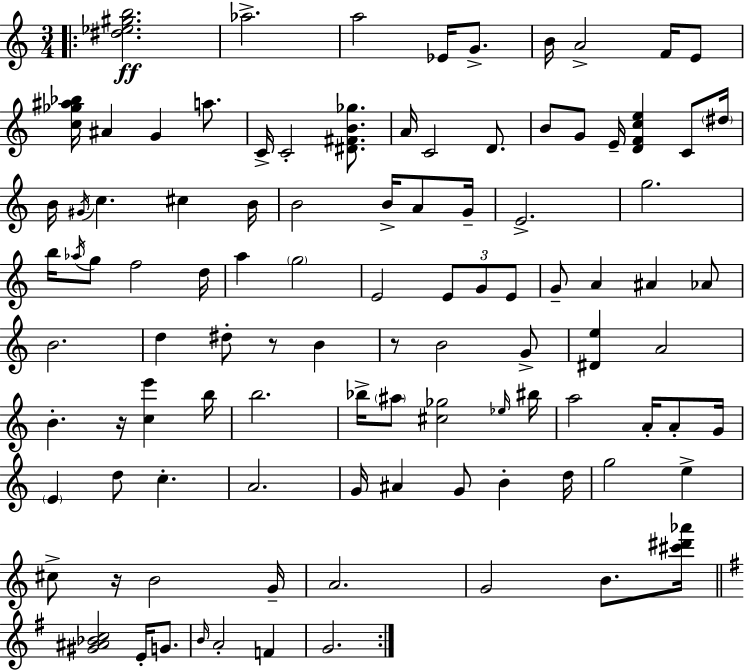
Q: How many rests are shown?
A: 4